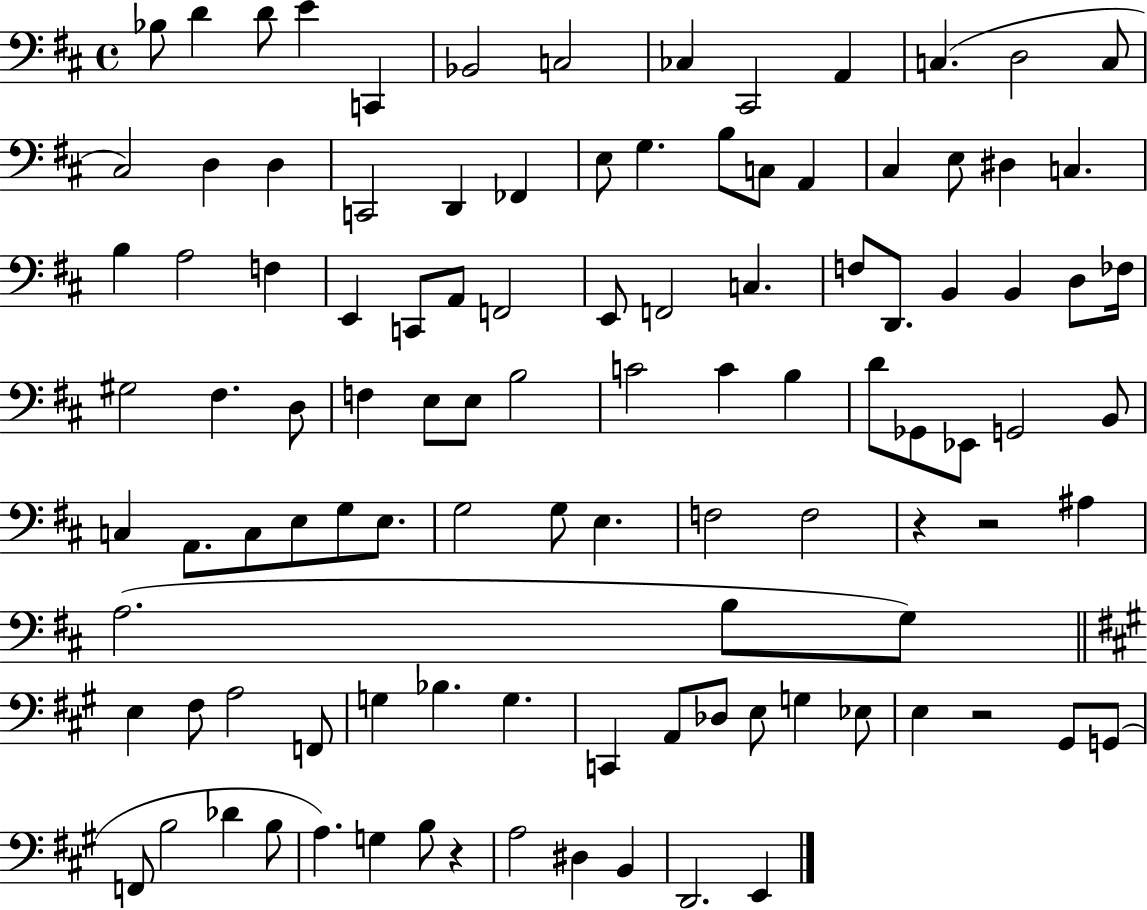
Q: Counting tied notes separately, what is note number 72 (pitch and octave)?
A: A3